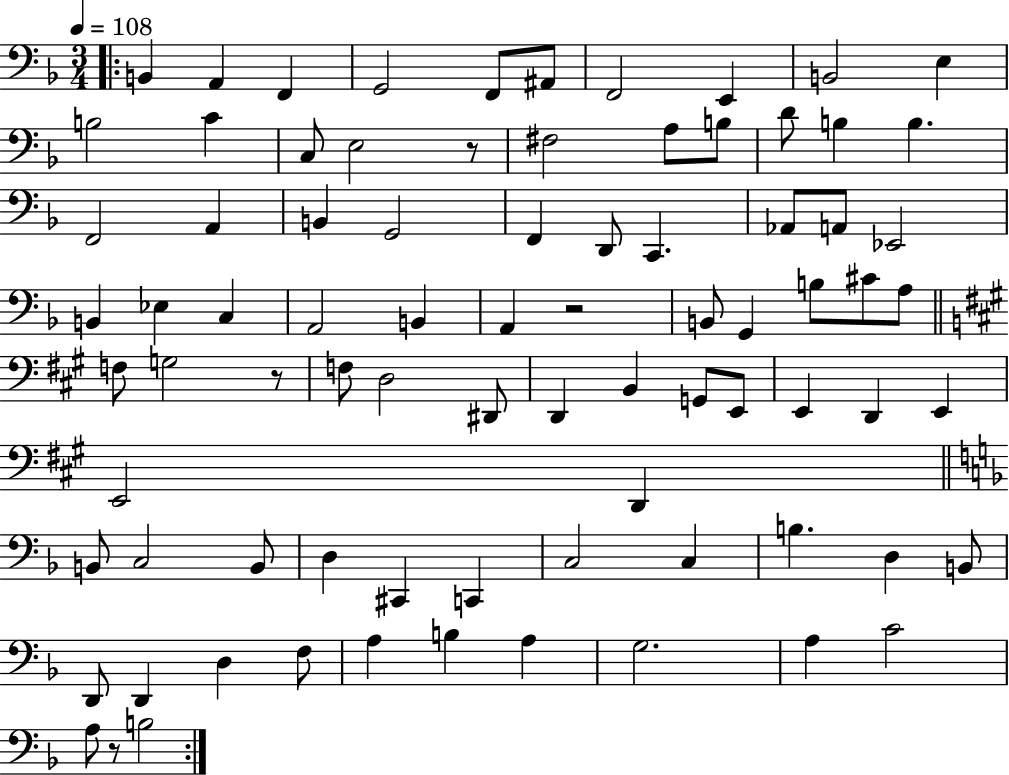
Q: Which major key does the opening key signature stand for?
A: F major